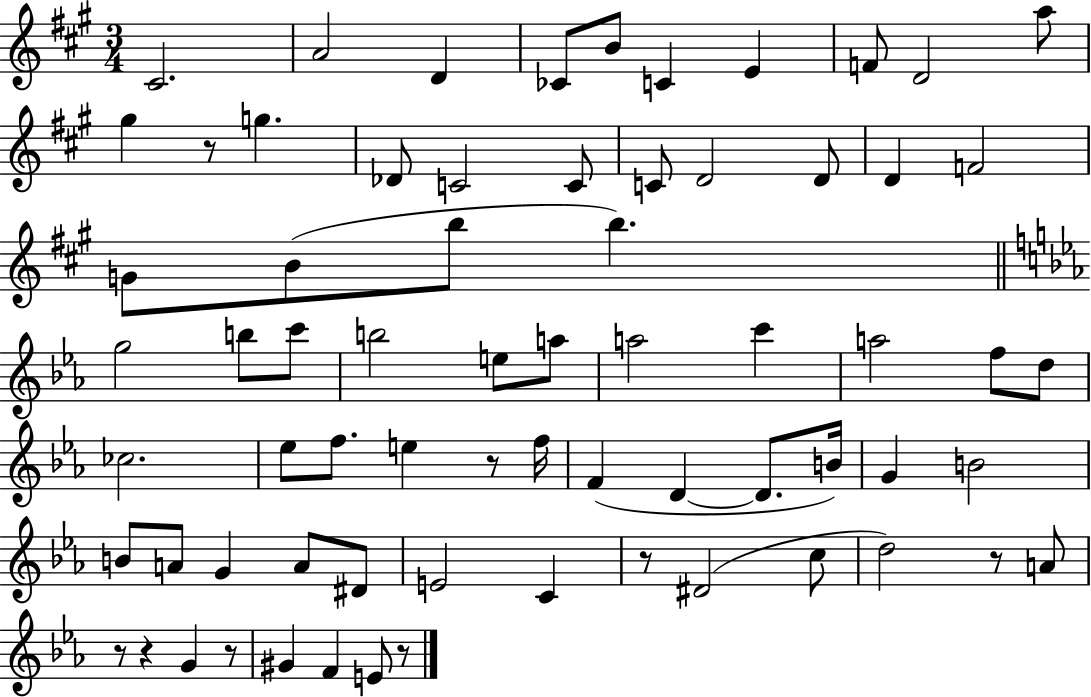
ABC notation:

X:1
T:
M:3/4
L:1/8
K:A
C6 | A4 D2 | _C B =C2 E2 | =F D4 a |
g2 z =g3 | _D =C4 =C | =C D4 D | D2 =F4 |
=G (B b b3) ||
K:Eb
g4 =b c' | =b4 =e =a | =a4 c'2 | =a4 f d |
_c6 | e f3/2 =e2 z f/2 | (F2 D2- D3/2 =B/2) | G2 =B4 |
=B =A G2 =A ^D | =E4 C2 | z (^D4 c | d4) z =A |
z z2 G2 z | ^G2 F2 =E z |]